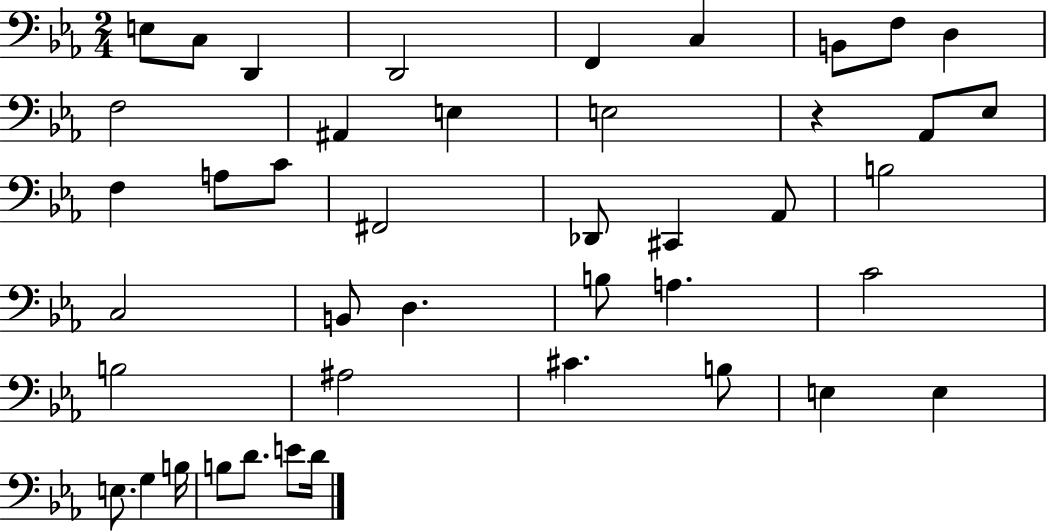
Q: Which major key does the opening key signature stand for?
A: Eb major